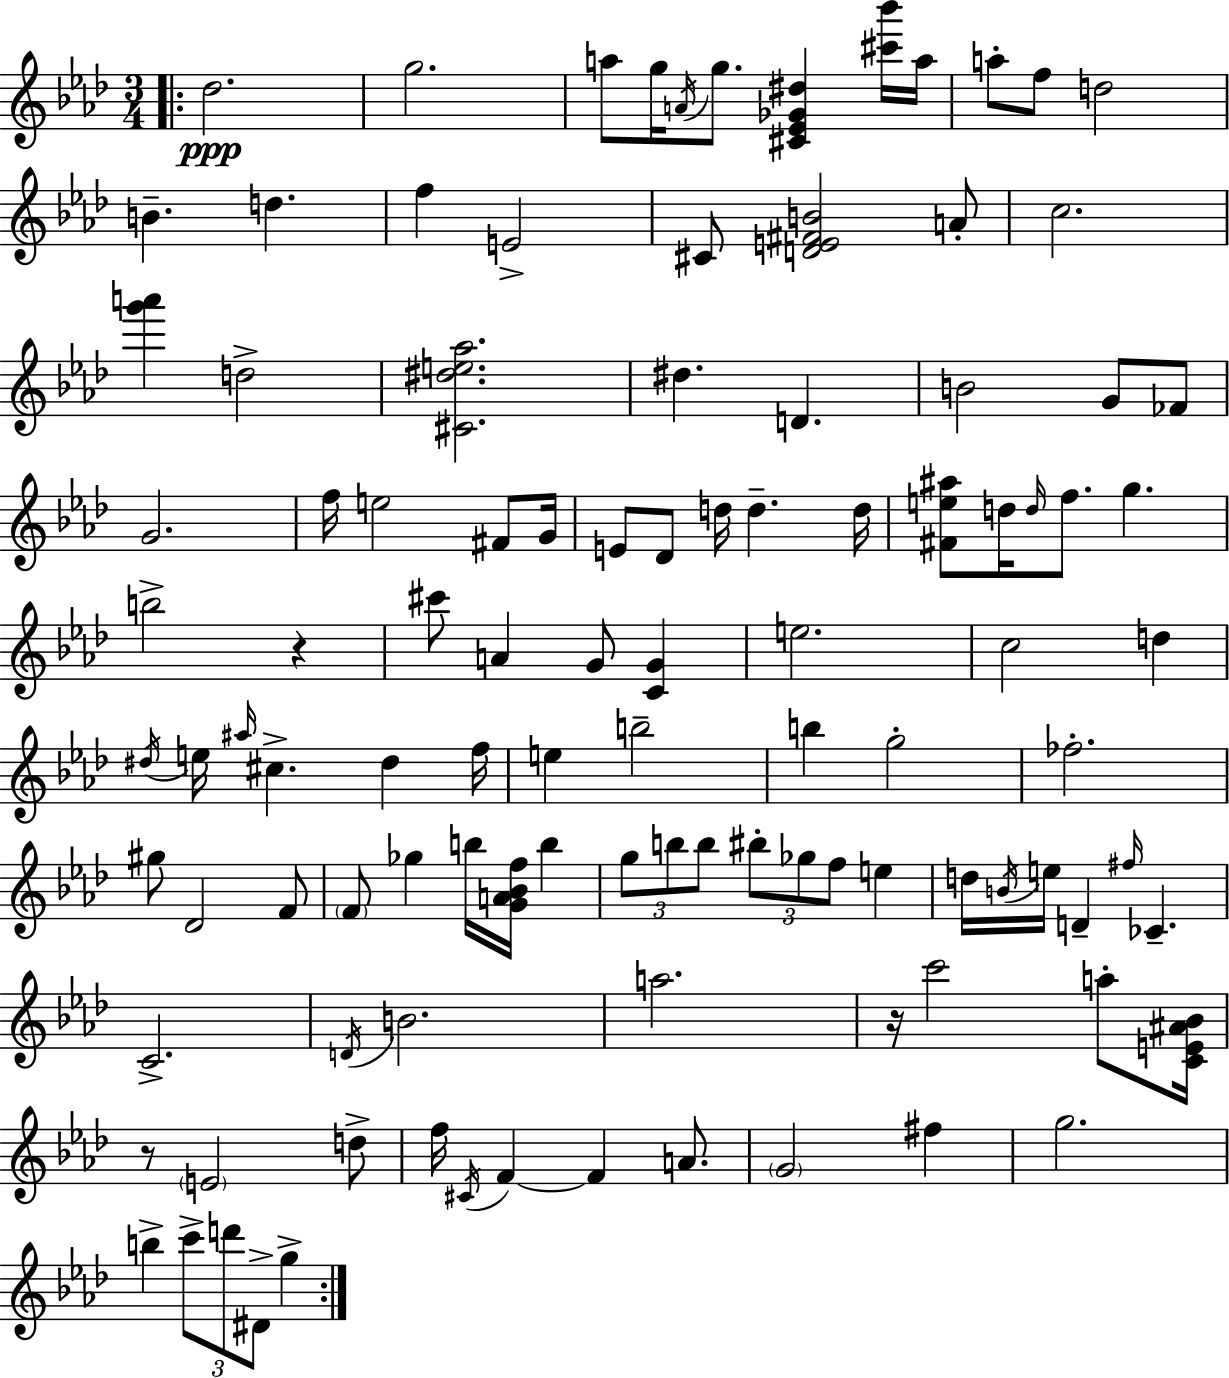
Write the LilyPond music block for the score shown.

{
  \clef treble
  \numericTimeSignature
  \time 3/4
  \key aes \major
  \repeat volta 2 { \bar ".|:" des''2.\ppp | g''2. | a''8 g''16 \acciaccatura { a'16 } g''8. <cis' ees' ges' dis''>4 <cis''' bes'''>16 a''16 | a''8-. f''8 d''2 | \break b'4.-- d''4. | f''4 e'2-> | cis'8 <d' e' fis' b'>2 a'8-. | c''2. | \break <g''' a'''>4 d''2-> | <cis' dis'' e'' aes''>2. | dis''4. d'4. | b'2 g'8 fes'8 | \break g'2. | f''16 e''2 fis'8 g'16 | e'8 des'8 d''16 d''4.-- d''16 | <fis' e'' ais''>8 d''16 \grace { d''16 } f''8. g''4. | \break b''2-> r4 | cis'''8 a'4 g'8 <c' g'>4 | e''2. | c''2 d''4 | \break \acciaccatura { dis''16 } e''16 \grace { ais''16 } cis''4.-> dis''4 f''16 | e''4 b''2-- | b''4 g''2-. | fes''2.-. | \break gis''8 des'2 f'8 | \parenthesize f'8 ges''4 b''16 <g' a' bes' f''>16 b''4 | \tuplet 3/2 { g''8 b''8 b''8 } \tuplet 3/2 { bis''8-. ges''8 f''8 } e''4 | d''16 \acciaccatura { b'16 } e''16 d'4-- \grace { fis''16 } ces'4.-- | \break c'2.-> | \acciaccatura { d'16 } b'2. | a''2. | r16 c'''2 a''8-. <c' e' ais' bes'>16 | \break r8 \parenthesize e'2 d''8-> | f''16 \acciaccatura { cis'16 } f'4~ f'4 a'8. | \parenthesize g'2 fis''4 | g''2. | \break b''4-> \tuplet 3/2 { c'''8-> d'''8 dis'8-> } g''4-> | }
}